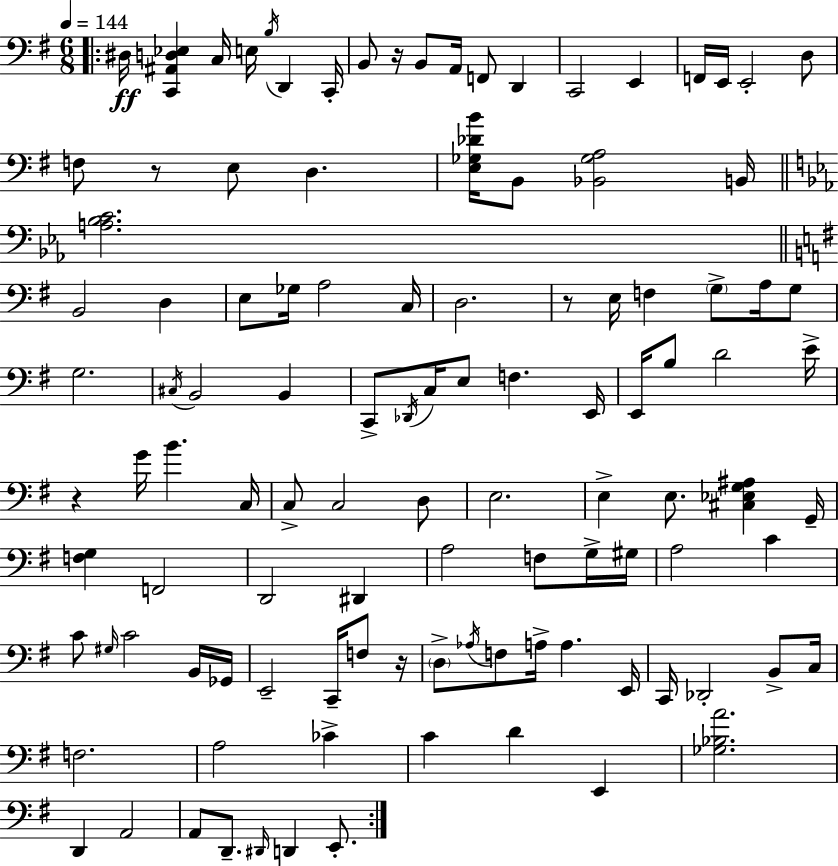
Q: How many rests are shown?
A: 5